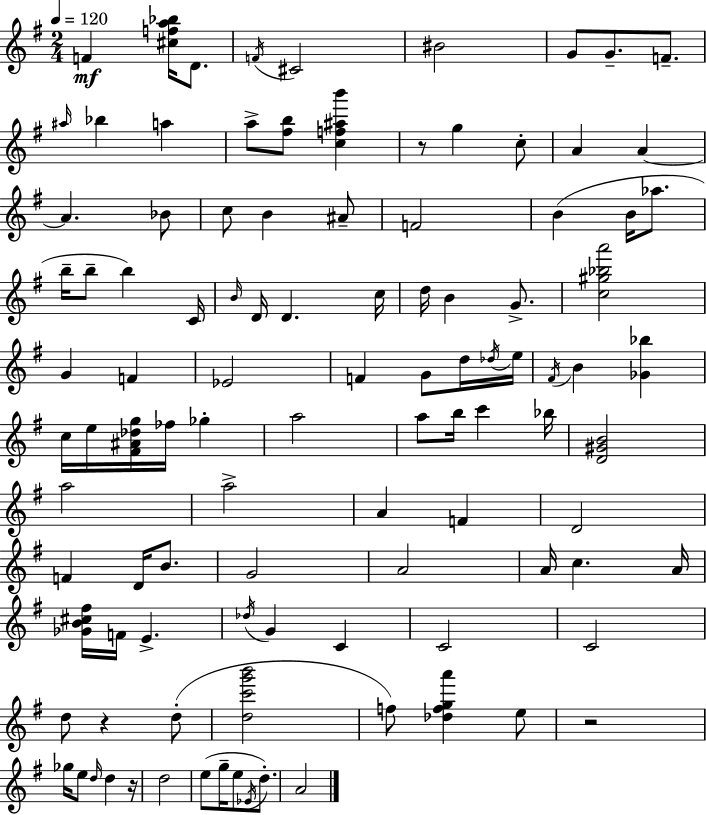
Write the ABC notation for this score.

X:1
T:
M:2/4
L:1/8
Q:1/4=120
K:G
!mf!=F2 [^c=fa_b]/2 D3/2 | {/=F/2} ^C4 | ^B4 | G !tenuto!G3/2 !tenuto!=F3/2 |
{^a/2} _b2 =a2 | !accent!a [fb] [c=f^ab']2 | z g2 .c | A2 A2- |
A3 _B | c B2 !tenuto!^A | =F4 | (B2 B/2 _a3/2 |
!tenuto!b/2 !tenuto!b b2) C/2 | {B/2} D/2 D3 c/2 | d/2 B2 !accent!G3/2 | [c^g_ba']4 |
G2 =F2 | _E4 | =F2 G d/2 {/_d/2} e/2 | {/F/2} B2 [_G_b]2 |
c/2 e/2 [F^A_dg]/2 _f/2 ._g2 | a4 | a b/2 c'2 _b/2 | [D^GB]4 |
a4 | !accent!a4 | A2 =F2 | D4 |
=F2 D/2 B3/2 | G4 | A4 | A/2 c3 A/2 |
[_GB^cf]/2 =F/2 !accent!E3 | {/_d/2} G2 C2 | C4 | C4 |
d z2 (.d | [dc'g'b']4 | =f) [_d=fga']2 e | z4 |
_g/2 e {d/2} d2 z/2 | d4 | (e !tenuto!g/2 e {/_E/2} .d3/2) | A4 |]